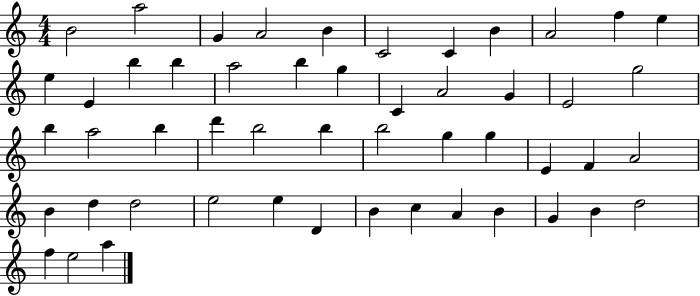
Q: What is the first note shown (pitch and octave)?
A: B4